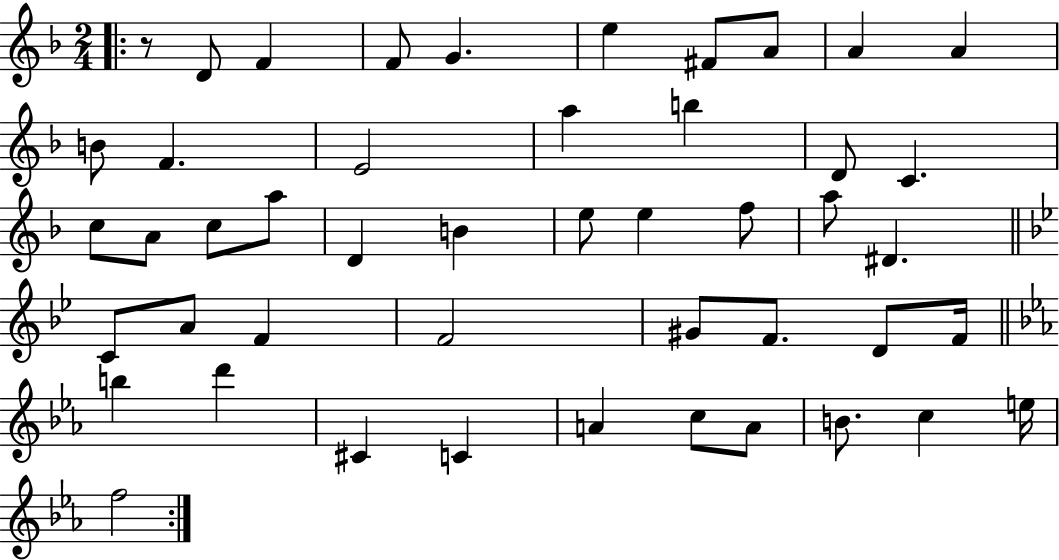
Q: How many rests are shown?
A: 1